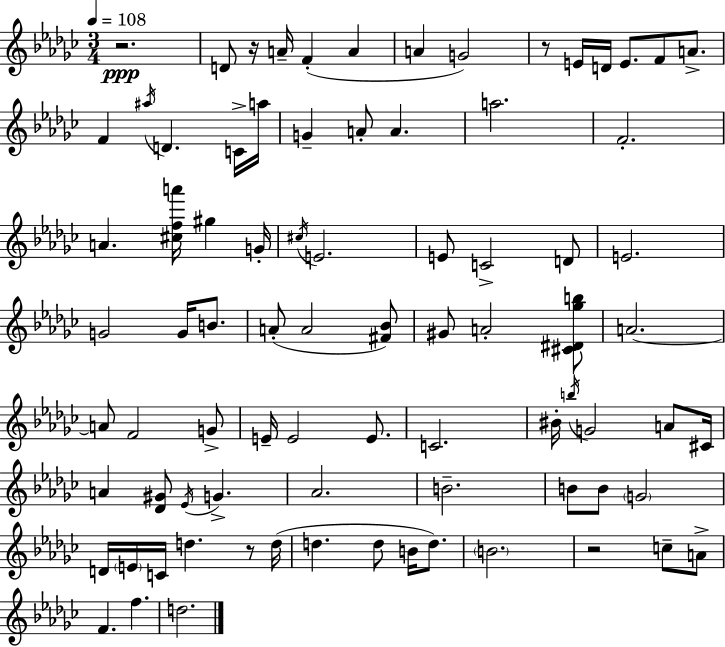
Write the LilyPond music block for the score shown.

{
  \clef treble
  \numericTimeSignature
  \time 3/4
  \key ees \minor
  \tempo 4 = 108
  r2.\ppp | d'8 r16 a'16-- f'4-.( a'4 | a'4 g'2) | r8 e'16 d'16 e'8. f'8 a'8.-> | \break f'4 \acciaccatura { ais''16 } d'4. c'16-> a''16 | g'4-- a'8-. a'4. | a''2. | f'2.-. | \break a'4. <cis'' f'' a'''>16 gis''4 g'16-. | \acciaccatura { cis''16 } e'2. | e'8 c'2-> d'8 | e'2. | \break g'2 g'16 b'8. | a'8-.( a'2 <fis' bes'>8) | gis'8 a'2-. <cis' dis' ges'' b''>8 | a'2.~ | \break a'8 f'2 g'8-> | e'16-- e'2 e'8. | c'2. | bis'16-. \acciaccatura { b''16 } g'2 a'8 cis'16 | \break a'4 <des' gis'>8 \acciaccatura { ees'16 } g'4.-> | aes'2. | b'2.-- | b'8 b'8 \parenthesize g'2 | \break d'16 \parenthesize e'16 c'16 d''4. r8 d''16( | d''4. d''8 b'16 d''8.) | \parenthesize b'2. | r2 c''8-- a'8-> | \break f'4. f''4. | d''2. | \bar "|."
}